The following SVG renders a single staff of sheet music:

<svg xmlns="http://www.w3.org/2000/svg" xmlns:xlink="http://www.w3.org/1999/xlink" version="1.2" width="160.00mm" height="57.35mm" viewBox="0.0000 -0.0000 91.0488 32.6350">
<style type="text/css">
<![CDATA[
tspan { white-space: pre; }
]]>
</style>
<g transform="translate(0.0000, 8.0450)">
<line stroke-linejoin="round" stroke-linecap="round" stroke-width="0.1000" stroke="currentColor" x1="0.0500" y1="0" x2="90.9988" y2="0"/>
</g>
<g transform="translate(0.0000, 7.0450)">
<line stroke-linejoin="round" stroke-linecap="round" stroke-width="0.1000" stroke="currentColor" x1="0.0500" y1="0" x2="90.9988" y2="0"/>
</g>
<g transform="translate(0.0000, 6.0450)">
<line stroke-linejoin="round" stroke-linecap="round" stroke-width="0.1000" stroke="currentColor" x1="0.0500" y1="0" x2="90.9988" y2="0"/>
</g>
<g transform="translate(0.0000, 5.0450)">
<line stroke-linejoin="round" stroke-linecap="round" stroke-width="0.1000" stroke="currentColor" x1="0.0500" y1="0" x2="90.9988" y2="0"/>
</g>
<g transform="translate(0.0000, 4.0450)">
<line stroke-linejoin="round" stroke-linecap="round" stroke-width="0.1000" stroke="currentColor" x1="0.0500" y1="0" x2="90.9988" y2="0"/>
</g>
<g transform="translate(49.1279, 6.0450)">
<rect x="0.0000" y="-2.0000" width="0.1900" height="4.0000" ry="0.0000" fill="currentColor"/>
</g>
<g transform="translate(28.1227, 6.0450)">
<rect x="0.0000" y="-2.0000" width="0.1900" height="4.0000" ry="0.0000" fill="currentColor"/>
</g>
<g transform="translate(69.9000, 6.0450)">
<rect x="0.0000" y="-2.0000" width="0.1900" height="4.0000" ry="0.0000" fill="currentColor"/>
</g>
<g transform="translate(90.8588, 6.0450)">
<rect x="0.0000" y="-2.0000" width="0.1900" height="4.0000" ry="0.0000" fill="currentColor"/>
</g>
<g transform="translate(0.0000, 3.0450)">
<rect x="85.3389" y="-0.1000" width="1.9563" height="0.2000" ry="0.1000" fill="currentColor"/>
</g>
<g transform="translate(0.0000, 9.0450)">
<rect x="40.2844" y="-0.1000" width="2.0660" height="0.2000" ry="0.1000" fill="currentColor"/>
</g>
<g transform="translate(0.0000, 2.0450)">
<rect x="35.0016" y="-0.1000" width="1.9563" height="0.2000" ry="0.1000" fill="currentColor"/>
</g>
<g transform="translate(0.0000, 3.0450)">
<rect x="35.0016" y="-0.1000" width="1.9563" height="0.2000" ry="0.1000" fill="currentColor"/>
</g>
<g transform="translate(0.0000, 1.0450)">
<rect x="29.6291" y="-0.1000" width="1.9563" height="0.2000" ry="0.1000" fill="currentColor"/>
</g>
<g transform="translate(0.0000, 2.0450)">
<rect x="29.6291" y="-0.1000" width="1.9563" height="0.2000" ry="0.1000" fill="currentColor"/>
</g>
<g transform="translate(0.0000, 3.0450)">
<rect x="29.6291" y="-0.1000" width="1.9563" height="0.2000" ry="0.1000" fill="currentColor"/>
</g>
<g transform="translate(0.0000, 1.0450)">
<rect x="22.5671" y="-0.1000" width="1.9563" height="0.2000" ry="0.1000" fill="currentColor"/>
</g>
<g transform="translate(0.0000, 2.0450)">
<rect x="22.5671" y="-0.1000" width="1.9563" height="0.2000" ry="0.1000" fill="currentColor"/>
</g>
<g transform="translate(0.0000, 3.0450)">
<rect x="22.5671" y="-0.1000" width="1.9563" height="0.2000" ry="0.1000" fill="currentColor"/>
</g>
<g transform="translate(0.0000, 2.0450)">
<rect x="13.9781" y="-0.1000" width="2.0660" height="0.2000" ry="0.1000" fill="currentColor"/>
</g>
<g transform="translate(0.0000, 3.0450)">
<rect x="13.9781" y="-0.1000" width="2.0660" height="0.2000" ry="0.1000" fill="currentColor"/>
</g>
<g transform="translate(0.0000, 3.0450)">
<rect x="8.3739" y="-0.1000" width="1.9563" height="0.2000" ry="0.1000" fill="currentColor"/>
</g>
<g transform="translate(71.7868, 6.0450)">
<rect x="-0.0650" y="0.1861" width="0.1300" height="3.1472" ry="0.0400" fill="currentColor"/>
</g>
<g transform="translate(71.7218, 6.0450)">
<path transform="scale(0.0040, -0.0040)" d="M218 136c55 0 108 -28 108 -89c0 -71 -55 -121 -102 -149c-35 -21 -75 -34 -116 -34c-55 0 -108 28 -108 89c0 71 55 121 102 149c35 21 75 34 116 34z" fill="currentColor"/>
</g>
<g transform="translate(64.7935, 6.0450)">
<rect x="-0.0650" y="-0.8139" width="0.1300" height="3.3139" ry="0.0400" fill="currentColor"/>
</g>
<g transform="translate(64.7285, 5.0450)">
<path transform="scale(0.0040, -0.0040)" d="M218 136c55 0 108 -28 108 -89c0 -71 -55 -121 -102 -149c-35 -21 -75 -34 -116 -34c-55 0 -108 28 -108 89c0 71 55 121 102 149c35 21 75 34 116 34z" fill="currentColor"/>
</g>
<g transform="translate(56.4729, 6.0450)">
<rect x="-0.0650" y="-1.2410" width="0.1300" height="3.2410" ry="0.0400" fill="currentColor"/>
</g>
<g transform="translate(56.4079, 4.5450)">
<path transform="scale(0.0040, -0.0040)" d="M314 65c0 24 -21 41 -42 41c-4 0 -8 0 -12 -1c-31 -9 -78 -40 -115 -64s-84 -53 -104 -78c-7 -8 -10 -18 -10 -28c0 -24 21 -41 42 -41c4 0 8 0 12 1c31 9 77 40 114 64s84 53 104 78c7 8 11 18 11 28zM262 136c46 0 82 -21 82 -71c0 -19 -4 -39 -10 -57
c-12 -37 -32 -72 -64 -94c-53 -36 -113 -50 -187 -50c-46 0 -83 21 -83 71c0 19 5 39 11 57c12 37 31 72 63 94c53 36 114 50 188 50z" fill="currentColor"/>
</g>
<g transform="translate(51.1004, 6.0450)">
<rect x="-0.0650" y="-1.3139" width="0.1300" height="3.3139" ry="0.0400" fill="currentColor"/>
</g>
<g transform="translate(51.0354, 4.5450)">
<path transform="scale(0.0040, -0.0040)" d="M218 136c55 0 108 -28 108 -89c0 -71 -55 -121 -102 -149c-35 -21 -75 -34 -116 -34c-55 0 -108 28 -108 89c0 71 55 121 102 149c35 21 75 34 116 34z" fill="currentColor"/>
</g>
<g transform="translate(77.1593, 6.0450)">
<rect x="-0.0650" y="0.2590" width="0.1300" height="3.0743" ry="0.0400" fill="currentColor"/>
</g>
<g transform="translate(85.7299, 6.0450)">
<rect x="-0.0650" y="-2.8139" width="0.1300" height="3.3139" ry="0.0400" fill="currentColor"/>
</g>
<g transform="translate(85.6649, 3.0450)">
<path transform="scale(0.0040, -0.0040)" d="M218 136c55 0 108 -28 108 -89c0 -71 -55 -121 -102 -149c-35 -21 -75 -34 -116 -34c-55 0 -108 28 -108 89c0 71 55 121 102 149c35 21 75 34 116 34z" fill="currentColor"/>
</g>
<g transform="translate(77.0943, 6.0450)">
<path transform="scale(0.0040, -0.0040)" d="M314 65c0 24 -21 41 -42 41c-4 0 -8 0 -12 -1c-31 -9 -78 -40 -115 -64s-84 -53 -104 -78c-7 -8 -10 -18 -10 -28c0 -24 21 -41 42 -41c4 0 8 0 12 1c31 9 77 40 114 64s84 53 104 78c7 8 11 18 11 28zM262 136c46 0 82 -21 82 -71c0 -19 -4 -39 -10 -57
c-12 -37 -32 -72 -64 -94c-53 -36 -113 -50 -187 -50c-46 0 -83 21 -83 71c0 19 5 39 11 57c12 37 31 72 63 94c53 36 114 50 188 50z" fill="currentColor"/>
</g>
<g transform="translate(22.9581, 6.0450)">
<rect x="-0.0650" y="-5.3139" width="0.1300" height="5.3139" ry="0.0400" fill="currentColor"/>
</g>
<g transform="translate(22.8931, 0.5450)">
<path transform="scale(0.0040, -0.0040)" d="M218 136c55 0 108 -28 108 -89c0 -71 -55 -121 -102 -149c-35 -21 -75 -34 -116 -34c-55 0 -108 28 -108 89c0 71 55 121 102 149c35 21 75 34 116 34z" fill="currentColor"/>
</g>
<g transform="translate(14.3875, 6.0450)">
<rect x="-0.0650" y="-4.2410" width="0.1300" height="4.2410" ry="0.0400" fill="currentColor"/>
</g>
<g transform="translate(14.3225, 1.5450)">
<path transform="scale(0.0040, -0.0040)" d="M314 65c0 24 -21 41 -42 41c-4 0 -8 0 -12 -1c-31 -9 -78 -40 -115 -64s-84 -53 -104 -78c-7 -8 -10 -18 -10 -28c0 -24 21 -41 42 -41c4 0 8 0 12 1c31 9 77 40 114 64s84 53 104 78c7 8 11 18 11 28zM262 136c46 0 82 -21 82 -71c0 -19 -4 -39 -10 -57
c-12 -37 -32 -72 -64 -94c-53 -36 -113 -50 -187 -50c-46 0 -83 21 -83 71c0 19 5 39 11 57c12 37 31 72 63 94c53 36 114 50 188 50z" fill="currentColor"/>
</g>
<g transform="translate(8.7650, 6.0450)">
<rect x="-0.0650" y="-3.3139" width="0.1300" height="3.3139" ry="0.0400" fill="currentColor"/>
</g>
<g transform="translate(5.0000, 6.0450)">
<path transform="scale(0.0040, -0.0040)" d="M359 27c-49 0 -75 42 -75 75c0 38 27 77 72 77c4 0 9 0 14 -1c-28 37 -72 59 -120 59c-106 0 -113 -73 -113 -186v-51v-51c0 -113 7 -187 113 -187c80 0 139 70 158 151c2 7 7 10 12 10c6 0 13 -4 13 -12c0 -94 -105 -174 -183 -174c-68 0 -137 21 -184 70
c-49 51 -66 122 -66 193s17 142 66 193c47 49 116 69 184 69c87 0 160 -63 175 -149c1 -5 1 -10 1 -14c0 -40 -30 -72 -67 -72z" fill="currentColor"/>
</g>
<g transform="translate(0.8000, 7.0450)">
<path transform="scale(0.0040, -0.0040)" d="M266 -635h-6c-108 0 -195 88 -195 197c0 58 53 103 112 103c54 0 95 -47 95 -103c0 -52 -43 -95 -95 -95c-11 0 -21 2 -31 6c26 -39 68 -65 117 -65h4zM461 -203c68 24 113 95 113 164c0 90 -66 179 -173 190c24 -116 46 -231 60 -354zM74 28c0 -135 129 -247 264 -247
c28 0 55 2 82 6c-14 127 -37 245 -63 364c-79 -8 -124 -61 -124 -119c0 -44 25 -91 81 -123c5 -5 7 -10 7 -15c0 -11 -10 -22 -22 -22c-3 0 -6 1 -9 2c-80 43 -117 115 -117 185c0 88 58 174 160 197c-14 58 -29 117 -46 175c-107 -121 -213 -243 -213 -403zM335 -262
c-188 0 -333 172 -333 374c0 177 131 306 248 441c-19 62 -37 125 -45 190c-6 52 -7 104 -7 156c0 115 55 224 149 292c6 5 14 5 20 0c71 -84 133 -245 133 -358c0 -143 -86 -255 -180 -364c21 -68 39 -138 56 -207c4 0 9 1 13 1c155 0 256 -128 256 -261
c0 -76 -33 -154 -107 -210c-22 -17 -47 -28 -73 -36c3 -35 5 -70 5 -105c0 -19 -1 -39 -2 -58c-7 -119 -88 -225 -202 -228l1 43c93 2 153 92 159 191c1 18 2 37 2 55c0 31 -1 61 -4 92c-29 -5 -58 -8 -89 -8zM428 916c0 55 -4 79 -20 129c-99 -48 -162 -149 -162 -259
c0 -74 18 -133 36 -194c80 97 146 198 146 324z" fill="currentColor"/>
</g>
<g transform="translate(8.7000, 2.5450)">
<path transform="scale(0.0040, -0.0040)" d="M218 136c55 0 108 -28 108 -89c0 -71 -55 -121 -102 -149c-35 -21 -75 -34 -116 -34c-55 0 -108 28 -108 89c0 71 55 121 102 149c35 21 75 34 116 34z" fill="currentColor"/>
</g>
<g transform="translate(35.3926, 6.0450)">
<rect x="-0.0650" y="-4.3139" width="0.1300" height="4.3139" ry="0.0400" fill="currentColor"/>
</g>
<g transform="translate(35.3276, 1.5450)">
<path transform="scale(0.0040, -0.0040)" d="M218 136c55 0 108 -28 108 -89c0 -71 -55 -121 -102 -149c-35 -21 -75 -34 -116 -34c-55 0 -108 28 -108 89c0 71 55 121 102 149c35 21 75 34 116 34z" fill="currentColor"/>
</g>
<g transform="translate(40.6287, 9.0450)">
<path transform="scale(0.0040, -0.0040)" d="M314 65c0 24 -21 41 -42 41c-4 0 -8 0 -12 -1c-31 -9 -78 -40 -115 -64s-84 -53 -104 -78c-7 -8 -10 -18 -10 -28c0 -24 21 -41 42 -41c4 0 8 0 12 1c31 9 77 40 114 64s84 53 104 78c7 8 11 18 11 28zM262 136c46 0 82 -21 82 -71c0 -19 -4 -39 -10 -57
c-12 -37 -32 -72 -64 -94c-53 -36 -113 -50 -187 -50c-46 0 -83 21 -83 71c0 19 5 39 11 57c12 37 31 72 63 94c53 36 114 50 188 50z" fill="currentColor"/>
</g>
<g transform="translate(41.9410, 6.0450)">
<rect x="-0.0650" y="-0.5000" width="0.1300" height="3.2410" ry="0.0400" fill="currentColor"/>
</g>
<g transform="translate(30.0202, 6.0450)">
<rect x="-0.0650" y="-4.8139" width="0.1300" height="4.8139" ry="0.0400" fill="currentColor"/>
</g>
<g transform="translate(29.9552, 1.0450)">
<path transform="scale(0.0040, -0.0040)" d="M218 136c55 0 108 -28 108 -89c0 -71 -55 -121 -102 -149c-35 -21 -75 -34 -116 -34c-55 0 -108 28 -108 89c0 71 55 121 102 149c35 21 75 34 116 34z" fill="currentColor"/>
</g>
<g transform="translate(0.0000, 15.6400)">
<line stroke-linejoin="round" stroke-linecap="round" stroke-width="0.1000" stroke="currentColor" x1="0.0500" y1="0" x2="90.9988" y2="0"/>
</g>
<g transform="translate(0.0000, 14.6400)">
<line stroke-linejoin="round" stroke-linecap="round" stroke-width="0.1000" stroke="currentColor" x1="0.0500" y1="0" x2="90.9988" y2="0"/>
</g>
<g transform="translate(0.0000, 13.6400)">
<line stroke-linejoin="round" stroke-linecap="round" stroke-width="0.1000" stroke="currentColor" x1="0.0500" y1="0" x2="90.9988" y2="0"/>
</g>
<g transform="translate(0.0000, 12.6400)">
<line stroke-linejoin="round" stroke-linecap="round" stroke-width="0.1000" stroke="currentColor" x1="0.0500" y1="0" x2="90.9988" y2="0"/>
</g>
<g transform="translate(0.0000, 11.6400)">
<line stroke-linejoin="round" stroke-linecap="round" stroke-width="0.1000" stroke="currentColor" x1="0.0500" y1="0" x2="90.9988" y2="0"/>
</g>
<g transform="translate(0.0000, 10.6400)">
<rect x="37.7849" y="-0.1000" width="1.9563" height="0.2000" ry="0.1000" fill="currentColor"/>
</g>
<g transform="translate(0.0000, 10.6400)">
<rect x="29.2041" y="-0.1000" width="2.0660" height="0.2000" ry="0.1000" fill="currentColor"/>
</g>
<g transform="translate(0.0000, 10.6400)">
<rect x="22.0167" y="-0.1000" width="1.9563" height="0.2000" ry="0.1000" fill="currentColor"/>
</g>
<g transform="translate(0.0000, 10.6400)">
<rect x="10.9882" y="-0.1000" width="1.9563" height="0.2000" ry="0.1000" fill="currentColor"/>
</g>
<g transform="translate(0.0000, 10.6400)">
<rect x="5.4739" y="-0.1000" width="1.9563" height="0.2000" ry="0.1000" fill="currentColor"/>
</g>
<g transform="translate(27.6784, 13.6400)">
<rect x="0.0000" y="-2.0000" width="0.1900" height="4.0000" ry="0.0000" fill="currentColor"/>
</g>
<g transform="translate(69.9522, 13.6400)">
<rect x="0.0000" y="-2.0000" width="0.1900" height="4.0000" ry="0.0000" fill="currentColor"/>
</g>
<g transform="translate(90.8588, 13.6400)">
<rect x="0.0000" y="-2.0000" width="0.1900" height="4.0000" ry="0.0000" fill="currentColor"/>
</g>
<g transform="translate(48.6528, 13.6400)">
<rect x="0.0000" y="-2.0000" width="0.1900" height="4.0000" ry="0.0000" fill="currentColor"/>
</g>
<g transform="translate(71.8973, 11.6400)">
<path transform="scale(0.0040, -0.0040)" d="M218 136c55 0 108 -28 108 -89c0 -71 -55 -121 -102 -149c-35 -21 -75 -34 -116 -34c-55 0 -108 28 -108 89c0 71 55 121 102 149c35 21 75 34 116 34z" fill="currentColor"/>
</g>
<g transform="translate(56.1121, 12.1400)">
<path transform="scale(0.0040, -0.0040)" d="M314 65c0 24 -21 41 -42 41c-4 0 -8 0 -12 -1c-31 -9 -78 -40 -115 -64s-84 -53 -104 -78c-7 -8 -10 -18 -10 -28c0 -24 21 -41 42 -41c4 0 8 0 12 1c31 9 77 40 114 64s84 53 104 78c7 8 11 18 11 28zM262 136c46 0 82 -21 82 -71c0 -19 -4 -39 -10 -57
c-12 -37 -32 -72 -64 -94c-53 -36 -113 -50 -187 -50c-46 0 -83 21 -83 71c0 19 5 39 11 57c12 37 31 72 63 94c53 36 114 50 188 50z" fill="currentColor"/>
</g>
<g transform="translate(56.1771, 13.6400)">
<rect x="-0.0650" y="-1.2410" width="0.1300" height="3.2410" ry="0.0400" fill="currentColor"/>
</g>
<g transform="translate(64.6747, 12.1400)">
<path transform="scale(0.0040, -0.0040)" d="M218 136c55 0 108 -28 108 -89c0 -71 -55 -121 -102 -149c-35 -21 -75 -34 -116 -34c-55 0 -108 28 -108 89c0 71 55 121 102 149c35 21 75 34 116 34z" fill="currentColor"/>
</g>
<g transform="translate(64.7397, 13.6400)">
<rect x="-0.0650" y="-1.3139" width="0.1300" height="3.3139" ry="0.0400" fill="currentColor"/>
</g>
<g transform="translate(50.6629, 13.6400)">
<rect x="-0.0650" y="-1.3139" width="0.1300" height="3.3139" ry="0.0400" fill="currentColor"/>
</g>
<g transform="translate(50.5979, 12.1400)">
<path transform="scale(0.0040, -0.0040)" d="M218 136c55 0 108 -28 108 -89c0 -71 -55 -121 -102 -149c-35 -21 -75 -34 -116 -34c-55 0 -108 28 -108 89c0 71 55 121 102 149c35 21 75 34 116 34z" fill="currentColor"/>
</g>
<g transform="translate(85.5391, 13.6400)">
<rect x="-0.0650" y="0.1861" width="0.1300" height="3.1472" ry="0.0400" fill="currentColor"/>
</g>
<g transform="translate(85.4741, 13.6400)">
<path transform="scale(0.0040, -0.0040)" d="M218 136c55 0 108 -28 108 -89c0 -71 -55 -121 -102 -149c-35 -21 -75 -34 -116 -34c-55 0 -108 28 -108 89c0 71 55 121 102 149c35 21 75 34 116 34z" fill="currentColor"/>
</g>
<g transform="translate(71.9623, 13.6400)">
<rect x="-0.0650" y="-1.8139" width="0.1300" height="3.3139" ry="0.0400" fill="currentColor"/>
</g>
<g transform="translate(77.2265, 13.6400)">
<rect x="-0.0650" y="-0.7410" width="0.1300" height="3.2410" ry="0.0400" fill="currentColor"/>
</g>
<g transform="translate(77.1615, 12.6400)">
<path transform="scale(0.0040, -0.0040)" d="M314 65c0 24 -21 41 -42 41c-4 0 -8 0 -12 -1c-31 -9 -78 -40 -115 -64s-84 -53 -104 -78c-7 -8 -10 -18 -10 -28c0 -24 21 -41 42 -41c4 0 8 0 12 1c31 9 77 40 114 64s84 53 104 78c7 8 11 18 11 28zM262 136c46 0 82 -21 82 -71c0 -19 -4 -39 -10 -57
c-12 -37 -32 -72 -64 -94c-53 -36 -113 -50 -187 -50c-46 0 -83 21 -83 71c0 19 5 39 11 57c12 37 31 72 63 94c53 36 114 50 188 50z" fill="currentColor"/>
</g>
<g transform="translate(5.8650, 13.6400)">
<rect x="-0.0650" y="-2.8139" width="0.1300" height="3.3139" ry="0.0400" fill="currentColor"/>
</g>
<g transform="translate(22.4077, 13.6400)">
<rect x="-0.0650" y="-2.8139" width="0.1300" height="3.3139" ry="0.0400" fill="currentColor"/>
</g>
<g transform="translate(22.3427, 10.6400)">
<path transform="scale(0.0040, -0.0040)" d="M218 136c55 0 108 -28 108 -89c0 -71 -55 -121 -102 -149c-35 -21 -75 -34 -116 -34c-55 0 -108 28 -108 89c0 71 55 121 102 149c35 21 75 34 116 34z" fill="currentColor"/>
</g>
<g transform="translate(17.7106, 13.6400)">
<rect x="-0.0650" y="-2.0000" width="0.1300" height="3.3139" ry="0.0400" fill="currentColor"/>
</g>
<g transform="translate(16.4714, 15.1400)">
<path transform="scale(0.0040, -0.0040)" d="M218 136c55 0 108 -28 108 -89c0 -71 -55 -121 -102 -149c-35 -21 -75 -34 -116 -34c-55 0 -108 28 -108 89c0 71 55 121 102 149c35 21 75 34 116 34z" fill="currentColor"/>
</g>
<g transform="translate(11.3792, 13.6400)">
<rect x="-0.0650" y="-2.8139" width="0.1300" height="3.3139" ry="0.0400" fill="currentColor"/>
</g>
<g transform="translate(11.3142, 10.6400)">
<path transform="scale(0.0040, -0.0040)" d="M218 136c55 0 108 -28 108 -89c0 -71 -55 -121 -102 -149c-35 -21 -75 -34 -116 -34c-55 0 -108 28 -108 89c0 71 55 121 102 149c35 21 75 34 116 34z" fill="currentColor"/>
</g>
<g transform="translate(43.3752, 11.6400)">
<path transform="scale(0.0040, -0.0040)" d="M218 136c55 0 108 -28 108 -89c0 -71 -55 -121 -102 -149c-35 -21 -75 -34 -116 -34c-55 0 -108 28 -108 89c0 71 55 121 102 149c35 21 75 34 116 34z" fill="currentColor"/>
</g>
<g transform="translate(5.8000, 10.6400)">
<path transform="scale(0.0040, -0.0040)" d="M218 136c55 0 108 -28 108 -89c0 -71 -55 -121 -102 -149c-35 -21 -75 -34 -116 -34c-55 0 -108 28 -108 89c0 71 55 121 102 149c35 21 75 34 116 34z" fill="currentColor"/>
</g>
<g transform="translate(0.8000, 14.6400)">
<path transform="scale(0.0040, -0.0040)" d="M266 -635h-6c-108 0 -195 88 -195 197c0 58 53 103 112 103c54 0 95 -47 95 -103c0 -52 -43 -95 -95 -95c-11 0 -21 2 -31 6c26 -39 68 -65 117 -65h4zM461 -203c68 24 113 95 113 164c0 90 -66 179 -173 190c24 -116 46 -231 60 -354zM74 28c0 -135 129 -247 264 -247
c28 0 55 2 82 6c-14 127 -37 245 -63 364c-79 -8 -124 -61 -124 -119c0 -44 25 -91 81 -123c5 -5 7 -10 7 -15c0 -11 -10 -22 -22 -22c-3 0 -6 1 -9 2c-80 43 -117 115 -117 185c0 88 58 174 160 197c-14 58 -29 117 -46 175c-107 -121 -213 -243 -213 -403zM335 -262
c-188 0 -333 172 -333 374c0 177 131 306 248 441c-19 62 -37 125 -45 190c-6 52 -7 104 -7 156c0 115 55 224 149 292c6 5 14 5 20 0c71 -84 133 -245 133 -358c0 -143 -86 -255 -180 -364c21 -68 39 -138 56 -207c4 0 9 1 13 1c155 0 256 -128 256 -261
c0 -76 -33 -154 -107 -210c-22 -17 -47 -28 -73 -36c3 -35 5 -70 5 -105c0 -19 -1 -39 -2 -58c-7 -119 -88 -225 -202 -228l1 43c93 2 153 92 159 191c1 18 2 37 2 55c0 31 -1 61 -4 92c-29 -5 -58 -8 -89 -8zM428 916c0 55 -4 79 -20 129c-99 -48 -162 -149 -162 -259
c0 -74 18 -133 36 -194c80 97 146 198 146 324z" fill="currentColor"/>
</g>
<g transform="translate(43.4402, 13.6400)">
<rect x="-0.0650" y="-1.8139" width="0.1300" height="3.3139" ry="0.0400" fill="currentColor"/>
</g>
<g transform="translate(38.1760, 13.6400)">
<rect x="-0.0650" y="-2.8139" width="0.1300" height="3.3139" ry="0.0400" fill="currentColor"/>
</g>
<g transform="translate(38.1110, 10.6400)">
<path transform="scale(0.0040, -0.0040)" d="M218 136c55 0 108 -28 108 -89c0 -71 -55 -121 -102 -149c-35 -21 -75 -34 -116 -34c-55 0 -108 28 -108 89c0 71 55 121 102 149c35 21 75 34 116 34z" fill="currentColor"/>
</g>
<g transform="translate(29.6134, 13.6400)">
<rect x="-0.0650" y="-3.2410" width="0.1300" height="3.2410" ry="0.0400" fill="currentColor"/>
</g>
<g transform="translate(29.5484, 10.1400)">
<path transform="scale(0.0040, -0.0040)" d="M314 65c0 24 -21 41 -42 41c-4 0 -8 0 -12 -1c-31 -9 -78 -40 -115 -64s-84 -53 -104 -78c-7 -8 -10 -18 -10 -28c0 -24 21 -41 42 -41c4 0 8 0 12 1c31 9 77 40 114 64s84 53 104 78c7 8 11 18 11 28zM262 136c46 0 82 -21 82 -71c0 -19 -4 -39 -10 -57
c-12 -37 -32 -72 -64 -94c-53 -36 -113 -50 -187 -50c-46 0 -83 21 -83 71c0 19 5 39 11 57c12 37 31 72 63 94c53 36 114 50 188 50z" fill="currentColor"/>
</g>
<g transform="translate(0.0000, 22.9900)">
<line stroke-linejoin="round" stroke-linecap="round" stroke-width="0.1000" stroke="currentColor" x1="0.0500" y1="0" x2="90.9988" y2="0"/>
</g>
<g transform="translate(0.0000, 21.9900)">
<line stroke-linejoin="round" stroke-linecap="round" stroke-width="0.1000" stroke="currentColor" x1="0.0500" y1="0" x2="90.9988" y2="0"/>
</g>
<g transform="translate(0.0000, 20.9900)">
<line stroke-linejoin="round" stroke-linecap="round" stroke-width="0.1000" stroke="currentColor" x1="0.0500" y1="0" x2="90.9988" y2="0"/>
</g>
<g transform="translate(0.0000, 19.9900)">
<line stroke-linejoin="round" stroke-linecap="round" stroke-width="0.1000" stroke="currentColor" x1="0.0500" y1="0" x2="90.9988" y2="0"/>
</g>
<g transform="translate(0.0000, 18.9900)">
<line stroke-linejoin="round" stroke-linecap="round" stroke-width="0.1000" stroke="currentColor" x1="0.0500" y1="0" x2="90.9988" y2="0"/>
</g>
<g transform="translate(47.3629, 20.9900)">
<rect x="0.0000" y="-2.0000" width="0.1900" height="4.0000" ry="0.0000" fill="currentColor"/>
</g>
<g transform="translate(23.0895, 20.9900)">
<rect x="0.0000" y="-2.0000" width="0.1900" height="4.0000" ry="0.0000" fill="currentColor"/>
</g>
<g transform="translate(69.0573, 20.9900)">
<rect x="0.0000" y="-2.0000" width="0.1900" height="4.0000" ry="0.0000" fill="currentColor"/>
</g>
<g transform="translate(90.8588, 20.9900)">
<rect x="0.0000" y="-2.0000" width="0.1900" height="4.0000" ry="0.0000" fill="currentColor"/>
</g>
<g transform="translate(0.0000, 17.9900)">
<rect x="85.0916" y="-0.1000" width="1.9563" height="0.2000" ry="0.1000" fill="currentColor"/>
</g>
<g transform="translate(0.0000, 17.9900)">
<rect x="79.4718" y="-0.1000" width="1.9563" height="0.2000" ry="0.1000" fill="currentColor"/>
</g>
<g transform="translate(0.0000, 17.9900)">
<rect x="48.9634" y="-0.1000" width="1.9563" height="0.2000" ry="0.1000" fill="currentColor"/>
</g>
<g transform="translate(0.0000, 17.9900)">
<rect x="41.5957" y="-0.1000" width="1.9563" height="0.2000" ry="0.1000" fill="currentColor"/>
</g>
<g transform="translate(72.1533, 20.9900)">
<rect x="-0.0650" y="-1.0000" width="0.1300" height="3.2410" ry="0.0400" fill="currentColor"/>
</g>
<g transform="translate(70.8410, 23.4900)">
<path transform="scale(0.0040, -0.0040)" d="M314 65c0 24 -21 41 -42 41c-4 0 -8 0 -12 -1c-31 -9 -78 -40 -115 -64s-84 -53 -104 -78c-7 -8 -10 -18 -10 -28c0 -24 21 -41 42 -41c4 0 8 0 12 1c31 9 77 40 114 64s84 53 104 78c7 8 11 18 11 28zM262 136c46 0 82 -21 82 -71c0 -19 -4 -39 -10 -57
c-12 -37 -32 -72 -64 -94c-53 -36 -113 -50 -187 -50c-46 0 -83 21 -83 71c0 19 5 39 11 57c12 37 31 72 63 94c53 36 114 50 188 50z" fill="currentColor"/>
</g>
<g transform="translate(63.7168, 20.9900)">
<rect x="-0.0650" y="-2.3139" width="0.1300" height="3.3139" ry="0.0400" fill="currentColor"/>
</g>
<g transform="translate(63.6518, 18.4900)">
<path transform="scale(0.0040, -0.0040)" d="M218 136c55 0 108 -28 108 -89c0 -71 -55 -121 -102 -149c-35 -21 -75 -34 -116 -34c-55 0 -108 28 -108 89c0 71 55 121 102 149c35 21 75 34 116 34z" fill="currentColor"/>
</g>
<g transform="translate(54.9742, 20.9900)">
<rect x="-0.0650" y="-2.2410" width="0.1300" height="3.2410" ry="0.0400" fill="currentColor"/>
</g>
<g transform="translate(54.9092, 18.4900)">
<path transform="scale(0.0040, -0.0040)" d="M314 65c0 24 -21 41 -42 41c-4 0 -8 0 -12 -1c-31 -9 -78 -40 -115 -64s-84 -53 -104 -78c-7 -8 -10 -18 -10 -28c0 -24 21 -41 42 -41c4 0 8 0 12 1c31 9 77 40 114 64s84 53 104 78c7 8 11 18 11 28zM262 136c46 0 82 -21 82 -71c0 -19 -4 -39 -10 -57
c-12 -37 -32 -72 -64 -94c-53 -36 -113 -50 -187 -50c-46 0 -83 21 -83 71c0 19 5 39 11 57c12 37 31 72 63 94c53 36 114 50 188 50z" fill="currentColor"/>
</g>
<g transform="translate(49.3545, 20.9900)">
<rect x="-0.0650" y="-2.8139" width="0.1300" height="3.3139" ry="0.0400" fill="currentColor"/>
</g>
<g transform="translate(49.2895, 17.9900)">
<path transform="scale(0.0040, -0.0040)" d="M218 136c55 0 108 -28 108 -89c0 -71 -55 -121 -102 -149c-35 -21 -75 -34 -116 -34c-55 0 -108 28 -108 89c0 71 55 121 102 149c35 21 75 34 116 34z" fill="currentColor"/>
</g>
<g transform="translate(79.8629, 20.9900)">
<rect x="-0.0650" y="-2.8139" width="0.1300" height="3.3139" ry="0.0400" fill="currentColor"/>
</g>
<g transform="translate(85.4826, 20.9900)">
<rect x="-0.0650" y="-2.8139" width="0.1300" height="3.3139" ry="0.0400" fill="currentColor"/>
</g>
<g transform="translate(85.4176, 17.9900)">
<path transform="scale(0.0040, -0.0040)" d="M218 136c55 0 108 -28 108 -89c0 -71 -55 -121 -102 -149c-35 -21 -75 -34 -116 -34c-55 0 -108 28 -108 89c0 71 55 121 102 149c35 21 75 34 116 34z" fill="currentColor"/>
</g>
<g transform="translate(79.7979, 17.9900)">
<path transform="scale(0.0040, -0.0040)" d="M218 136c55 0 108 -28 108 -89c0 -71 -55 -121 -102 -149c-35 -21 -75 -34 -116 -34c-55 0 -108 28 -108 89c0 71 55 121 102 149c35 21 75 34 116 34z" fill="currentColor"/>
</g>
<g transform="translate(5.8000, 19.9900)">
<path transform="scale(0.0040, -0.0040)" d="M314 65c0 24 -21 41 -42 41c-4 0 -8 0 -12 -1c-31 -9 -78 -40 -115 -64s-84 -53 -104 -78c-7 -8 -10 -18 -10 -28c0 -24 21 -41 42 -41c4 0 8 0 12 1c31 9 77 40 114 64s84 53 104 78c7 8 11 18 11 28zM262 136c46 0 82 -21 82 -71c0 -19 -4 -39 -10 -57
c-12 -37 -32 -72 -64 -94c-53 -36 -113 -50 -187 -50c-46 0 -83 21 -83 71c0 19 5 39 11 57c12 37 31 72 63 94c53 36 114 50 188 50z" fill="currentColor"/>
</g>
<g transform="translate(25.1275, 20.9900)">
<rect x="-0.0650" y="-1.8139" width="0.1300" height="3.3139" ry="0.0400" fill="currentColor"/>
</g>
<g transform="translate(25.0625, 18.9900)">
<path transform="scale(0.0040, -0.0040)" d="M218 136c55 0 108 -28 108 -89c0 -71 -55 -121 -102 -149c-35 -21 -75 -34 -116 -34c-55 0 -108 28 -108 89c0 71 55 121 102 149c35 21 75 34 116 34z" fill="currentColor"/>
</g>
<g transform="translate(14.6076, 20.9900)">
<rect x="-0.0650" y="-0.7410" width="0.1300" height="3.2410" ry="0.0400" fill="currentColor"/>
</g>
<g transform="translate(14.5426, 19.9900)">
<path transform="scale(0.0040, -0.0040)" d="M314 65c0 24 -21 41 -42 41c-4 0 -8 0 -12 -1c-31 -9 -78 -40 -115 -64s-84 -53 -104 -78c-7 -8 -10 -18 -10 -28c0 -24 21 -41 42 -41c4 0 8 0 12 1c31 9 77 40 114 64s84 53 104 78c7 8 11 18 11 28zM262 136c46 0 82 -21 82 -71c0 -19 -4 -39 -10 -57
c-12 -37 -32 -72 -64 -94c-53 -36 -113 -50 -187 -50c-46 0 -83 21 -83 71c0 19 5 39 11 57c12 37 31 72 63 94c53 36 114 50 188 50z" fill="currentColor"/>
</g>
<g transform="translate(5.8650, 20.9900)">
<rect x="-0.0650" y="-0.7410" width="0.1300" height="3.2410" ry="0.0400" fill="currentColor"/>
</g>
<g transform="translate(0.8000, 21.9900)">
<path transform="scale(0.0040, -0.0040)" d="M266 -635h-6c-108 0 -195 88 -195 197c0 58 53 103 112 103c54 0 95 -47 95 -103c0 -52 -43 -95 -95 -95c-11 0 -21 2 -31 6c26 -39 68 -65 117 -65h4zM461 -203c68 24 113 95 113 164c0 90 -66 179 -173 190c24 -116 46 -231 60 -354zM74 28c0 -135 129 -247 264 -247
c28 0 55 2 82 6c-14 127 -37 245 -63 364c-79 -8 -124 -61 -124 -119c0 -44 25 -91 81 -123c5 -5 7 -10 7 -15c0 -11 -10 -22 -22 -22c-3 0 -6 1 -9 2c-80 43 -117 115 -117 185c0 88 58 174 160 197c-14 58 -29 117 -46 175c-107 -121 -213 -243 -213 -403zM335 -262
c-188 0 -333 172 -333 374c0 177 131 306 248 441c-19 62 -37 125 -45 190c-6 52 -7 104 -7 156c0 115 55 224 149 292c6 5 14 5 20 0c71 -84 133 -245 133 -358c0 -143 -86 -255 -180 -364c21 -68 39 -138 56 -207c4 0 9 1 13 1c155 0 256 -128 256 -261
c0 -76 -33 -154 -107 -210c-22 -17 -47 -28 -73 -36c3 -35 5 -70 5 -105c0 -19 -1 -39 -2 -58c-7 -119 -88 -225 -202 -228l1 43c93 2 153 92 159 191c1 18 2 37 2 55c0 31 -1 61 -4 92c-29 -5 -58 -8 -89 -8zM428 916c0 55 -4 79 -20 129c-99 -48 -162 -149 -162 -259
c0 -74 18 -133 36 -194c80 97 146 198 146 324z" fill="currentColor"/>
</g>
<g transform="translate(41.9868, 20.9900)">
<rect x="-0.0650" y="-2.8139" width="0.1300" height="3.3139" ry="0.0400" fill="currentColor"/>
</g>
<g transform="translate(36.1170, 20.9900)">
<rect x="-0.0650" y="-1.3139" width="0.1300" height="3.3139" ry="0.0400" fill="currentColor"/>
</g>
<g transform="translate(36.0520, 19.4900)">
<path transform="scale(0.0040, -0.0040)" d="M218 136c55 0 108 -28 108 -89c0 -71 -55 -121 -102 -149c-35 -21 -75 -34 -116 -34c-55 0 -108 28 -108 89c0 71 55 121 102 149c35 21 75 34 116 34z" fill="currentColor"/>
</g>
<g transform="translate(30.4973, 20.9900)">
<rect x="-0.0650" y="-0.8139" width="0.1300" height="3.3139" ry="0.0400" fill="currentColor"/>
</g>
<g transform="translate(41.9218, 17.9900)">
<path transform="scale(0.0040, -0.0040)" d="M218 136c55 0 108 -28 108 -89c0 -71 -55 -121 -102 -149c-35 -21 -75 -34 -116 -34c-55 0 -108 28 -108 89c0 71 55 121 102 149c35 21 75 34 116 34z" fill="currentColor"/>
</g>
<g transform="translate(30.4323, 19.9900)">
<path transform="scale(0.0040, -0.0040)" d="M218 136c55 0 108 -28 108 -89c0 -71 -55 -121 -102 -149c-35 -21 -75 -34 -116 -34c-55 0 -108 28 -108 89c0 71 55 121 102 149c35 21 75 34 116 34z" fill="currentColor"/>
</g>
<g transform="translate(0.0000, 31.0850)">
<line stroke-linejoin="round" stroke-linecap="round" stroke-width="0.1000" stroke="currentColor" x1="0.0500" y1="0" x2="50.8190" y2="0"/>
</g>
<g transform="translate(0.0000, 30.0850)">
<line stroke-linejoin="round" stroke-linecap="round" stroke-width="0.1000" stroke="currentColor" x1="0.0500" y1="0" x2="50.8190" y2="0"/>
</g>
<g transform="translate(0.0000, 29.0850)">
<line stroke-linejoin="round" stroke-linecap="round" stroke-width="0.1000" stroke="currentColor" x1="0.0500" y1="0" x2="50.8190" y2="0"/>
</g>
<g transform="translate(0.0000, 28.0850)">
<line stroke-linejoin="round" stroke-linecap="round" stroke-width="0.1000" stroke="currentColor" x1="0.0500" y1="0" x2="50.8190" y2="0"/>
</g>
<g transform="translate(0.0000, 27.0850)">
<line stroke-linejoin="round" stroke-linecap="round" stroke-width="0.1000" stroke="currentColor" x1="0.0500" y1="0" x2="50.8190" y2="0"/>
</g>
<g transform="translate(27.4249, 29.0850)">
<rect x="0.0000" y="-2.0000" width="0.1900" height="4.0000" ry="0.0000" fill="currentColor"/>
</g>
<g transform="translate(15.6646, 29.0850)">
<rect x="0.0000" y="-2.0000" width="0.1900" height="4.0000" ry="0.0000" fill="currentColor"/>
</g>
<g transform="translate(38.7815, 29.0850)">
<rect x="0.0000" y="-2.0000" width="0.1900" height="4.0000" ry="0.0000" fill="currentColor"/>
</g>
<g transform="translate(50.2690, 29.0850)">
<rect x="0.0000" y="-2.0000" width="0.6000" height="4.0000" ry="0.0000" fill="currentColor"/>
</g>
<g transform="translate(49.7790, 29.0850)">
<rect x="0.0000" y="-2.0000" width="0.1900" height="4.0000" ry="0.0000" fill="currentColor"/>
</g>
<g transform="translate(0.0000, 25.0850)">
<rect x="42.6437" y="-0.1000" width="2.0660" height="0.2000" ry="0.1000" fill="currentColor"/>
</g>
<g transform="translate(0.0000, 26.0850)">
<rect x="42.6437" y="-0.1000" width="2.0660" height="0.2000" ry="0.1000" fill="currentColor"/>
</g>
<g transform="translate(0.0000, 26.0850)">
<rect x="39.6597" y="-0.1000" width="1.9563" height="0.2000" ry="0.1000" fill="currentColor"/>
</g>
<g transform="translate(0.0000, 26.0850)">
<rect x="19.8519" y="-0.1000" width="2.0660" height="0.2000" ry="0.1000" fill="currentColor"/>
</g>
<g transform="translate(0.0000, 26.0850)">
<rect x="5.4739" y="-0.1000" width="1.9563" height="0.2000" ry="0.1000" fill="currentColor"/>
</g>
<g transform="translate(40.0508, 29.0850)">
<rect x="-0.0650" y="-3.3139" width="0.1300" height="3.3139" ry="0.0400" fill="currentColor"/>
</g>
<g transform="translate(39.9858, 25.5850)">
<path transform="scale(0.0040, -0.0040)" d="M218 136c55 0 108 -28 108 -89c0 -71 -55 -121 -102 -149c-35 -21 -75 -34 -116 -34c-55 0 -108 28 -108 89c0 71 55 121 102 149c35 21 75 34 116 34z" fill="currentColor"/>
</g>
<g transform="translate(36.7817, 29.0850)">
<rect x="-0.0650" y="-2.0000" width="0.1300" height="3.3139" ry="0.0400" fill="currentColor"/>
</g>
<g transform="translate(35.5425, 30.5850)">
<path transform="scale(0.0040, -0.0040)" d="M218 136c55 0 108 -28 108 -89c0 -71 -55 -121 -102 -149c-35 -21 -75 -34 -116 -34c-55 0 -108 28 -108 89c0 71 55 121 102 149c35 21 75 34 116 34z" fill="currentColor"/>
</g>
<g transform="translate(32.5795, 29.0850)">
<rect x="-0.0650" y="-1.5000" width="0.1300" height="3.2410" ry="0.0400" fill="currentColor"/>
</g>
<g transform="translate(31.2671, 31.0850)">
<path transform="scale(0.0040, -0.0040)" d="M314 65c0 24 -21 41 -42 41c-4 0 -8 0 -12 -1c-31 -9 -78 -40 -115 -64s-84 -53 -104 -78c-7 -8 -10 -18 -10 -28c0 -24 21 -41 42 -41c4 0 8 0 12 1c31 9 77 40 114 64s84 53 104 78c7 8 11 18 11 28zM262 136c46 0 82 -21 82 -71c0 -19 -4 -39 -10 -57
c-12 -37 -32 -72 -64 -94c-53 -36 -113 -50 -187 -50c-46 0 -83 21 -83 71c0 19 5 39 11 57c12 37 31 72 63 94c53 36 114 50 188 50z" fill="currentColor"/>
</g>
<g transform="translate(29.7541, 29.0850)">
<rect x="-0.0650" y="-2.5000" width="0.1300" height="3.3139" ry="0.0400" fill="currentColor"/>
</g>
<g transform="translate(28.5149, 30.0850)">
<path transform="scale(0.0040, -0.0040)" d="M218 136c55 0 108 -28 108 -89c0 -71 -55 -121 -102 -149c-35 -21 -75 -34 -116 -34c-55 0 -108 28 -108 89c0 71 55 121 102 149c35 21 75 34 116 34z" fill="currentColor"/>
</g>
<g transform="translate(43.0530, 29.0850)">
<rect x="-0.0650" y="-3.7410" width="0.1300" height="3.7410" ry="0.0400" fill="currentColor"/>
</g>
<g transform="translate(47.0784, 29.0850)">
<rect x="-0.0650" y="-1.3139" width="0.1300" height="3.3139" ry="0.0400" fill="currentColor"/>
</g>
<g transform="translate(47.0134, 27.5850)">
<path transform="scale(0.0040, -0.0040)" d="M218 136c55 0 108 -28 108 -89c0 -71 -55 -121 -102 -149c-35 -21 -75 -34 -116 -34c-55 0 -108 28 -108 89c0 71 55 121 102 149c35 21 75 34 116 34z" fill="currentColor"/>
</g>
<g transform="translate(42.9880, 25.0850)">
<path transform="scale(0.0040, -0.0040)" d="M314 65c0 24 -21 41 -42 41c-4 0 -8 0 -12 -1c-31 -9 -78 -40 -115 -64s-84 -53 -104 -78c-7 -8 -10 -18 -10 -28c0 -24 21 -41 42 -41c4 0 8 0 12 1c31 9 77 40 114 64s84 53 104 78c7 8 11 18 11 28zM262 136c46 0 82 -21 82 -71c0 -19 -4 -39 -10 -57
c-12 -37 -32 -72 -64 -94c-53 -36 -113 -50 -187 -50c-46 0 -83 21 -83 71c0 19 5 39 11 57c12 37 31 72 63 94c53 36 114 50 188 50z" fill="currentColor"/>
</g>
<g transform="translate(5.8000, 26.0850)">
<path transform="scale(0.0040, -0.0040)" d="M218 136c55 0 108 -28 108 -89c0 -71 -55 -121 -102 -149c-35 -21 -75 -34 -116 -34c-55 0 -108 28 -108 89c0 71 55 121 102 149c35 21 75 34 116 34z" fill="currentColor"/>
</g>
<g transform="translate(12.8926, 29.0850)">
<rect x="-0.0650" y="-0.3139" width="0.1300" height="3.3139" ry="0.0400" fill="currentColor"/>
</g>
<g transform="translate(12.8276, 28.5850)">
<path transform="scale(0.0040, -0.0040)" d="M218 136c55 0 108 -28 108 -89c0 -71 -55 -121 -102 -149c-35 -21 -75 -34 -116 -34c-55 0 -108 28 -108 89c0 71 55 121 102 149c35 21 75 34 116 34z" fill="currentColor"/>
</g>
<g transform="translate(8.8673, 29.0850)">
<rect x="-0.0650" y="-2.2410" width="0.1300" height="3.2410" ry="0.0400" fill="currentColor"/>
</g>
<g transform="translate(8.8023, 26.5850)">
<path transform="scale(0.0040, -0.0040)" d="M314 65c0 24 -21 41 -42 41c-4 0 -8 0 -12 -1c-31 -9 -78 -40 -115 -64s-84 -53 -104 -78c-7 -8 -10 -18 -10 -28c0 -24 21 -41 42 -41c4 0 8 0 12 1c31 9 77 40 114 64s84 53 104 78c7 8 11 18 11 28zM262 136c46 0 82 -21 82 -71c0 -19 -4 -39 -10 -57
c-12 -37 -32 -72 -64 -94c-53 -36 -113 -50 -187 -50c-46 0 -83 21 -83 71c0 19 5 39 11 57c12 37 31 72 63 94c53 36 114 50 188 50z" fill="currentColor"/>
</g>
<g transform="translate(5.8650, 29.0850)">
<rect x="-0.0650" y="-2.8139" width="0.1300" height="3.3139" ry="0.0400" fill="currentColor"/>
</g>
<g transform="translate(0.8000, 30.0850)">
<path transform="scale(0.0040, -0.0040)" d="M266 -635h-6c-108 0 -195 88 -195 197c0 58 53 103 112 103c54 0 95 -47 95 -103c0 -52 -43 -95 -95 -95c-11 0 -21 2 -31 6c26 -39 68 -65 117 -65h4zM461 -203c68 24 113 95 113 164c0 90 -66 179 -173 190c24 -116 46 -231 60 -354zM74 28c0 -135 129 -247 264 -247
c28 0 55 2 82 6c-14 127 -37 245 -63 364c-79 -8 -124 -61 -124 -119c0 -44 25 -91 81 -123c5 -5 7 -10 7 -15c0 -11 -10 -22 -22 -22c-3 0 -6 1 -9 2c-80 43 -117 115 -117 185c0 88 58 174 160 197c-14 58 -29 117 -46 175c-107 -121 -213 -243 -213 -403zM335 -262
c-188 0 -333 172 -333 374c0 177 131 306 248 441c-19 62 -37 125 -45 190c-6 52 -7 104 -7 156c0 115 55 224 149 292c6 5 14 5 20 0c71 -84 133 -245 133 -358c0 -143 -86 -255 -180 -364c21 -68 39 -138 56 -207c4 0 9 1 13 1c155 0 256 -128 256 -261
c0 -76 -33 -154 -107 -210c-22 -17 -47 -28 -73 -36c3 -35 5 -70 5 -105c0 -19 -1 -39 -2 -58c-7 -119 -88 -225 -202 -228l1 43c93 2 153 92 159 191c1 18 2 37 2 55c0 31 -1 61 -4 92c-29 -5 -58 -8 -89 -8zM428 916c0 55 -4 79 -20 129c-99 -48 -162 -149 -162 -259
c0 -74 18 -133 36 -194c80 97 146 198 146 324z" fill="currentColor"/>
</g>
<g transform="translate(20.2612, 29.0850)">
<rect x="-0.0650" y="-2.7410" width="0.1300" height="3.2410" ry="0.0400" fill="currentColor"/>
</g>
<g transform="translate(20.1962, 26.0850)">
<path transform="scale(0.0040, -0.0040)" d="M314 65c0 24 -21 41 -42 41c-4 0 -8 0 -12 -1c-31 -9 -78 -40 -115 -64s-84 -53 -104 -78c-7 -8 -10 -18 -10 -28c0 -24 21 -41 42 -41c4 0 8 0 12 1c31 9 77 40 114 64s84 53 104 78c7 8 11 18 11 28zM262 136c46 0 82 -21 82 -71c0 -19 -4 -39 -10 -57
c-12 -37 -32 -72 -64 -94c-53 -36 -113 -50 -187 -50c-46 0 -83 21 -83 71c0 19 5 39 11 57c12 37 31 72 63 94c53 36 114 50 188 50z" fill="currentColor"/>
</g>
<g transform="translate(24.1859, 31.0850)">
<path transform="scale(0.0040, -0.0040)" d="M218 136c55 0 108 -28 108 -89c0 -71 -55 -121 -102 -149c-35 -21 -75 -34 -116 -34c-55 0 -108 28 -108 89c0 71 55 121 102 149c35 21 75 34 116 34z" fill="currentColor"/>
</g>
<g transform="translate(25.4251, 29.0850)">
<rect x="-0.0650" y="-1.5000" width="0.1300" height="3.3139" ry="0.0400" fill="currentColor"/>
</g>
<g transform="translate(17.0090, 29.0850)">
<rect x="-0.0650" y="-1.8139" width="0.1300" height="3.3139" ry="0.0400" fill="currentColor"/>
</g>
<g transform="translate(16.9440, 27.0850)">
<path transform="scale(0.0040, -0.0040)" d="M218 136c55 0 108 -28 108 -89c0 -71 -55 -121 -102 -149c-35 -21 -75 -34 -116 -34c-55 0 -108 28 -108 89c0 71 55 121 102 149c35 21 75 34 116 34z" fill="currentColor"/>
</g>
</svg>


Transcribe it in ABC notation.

X:1
T:
M:C
L:1/8
K:C
b2 d'4 f'2 | e'2 d'2 C4 | e2 e4 d2 | B2 B4 a2 |
a2 a2 F2 a2 | b4 a2 f2 | e2 e4 e2 | f2 d4 B2 |
d4 d4 | f2 d2 e2 a2 | a2 g4 g2 | D4 a2 a2 |
a2 g4 c2 | f2 a4 E2 | G2 E4 F2 | b2 c'4 e2 |]